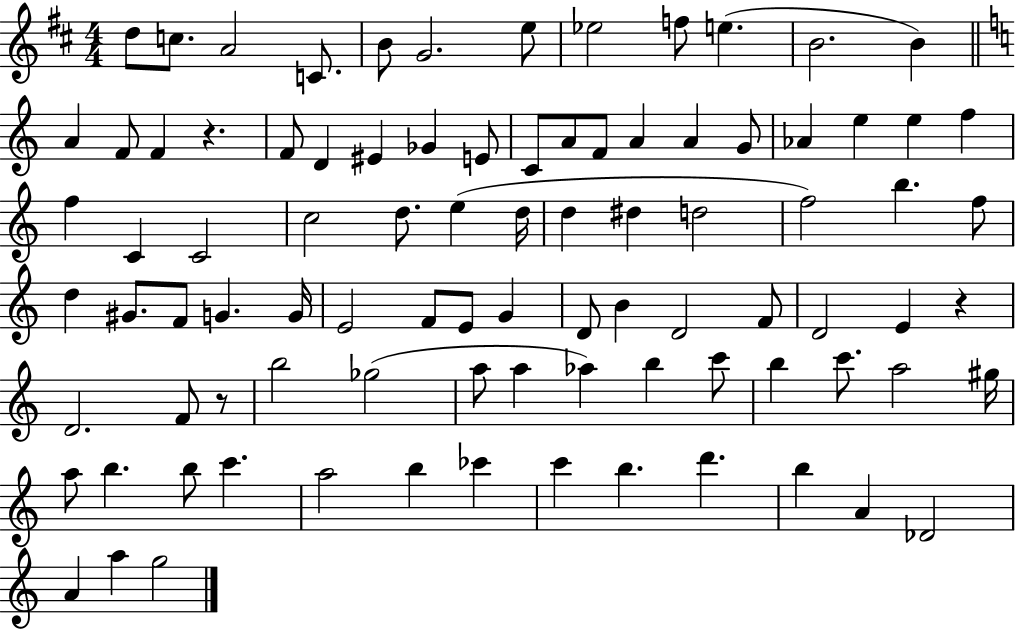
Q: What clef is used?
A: treble